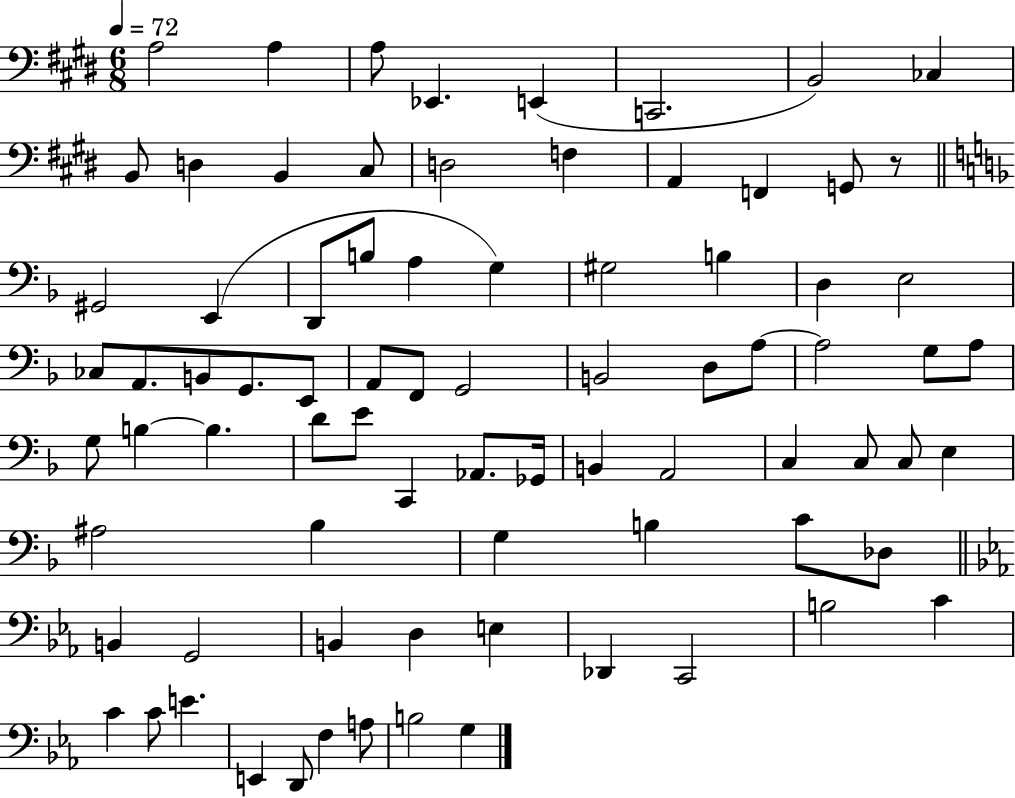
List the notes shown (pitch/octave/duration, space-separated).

A3/h A3/q A3/e Eb2/q. E2/q C2/h. B2/h Cb3/q B2/e D3/q B2/q C#3/e D3/h F3/q A2/q F2/q G2/e R/e G#2/h E2/q D2/e B3/e A3/q G3/q G#3/h B3/q D3/q E3/h Cb3/e A2/e. B2/e G2/e. E2/e A2/e F2/e G2/h B2/h D3/e A3/e A3/h G3/e A3/e G3/e B3/q B3/q. D4/e E4/e C2/q Ab2/e. Gb2/s B2/q A2/h C3/q C3/e C3/e E3/q A#3/h Bb3/q G3/q B3/q C4/e Db3/e B2/q G2/h B2/q D3/q E3/q Db2/q C2/h B3/h C4/q C4/q C4/e E4/q. E2/q D2/e F3/q A3/e B3/h G3/q